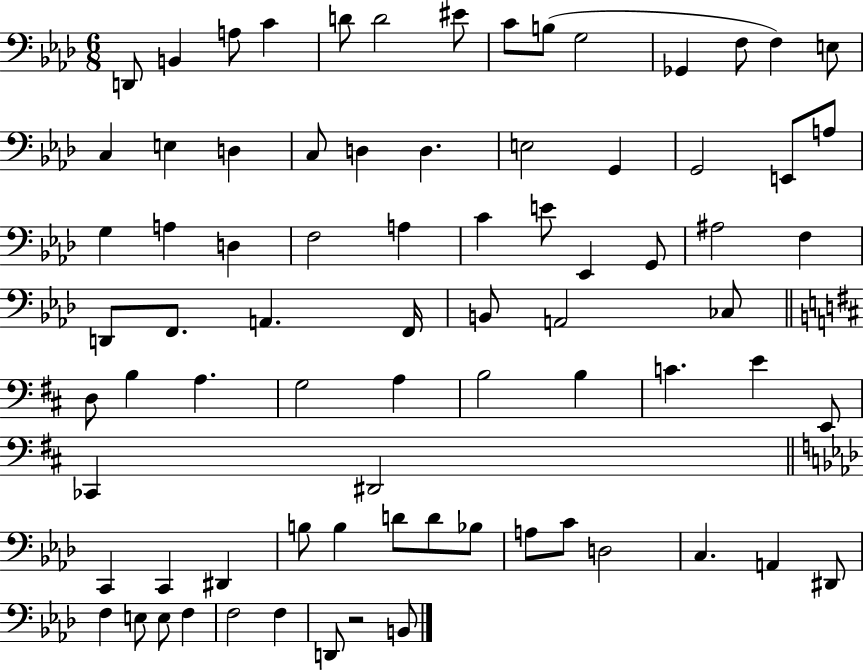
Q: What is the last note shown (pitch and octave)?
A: B2